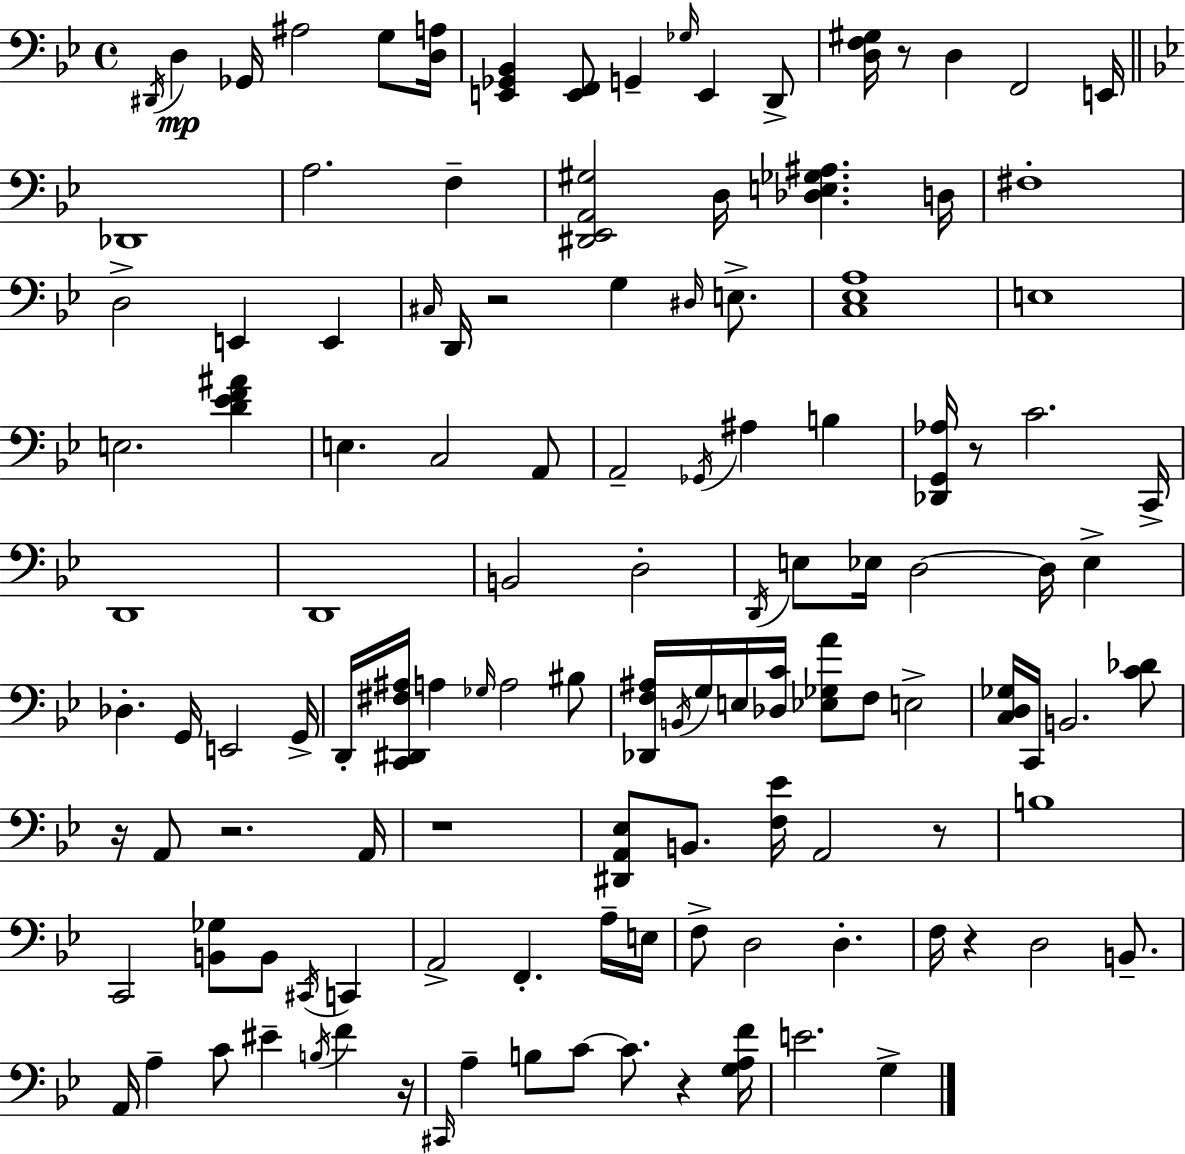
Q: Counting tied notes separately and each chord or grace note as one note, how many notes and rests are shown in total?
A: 124